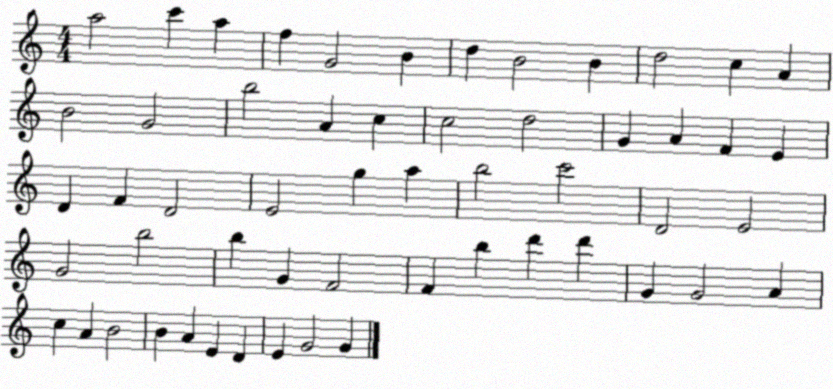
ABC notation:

X:1
T:
M:4/4
L:1/8
K:C
a4 c'2 a2 | f2 G4 B2 | d2 B4 B2 | d4 c2 A2 |
B4 G4 | b4 A2 c2 | c4 d4 | G2 A2 F2 E2 |
D2 F2 D4 | E4 g2 a2 | b4 c'4 | D4 E4 |
G4 b4 | b2 G2 F4 | F2 b2 d'2 d'2 | G2 G4 A2 |
c2 A2 B4 | B2 A2 E2 D2 | E2 G4 G2 |]